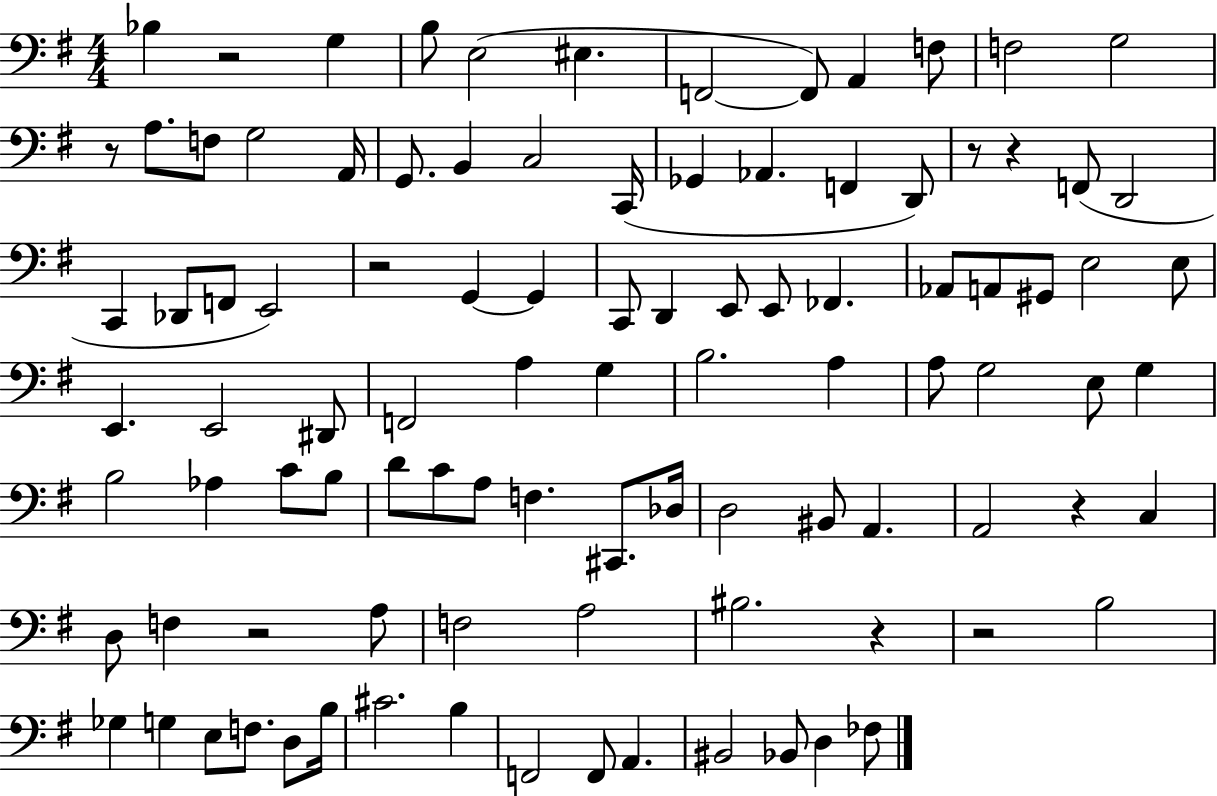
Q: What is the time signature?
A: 4/4